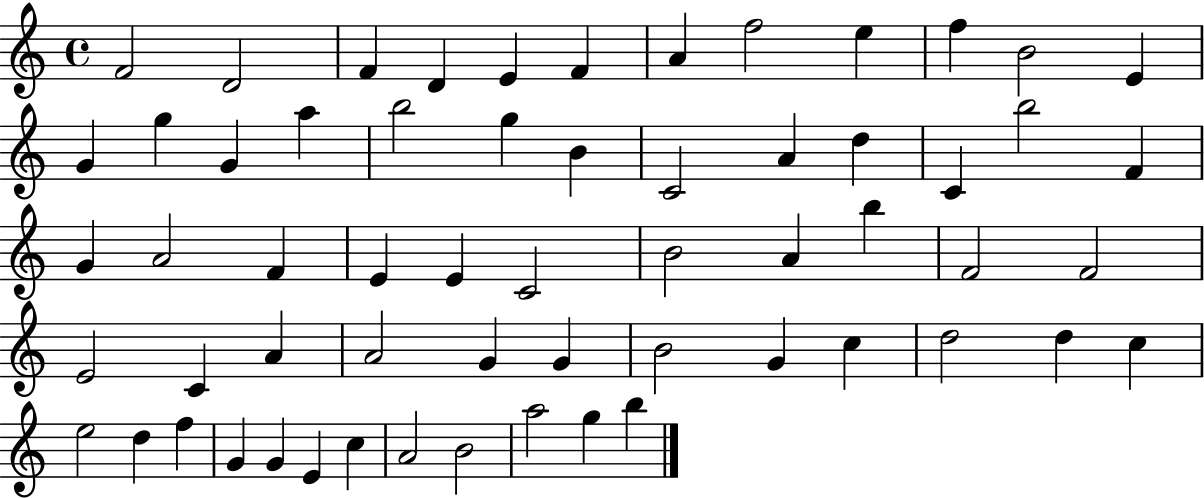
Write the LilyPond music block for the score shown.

{
  \clef treble
  \time 4/4
  \defaultTimeSignature
  \key c \major
  f'2 d'2 | f'4 d'4 e'4 f'4 | a'4 f''2 e''4 | f''4 b'2 e'4 | \break g'4 g''4 g'4 a''4 | b''2 g''4 b'4 | c'2 a'4 d''4 | c'4 b''2 f'4 | \break g'4 a'2 f'4 | e'4 e'4 c'2 | b'2 a'4 b''4 | f'2 f'2 | \break e'2 c'4 a'4 | a'2 g'4 g'4 | b'2 g'4 c''4 | d''2 d''4 c''4 | \break e''2 d''4 f''4 | g'4 g'4 e'4 c''4 | a'2 b'2 | a''2 g''4 b''4 | \break \bar "|."
}